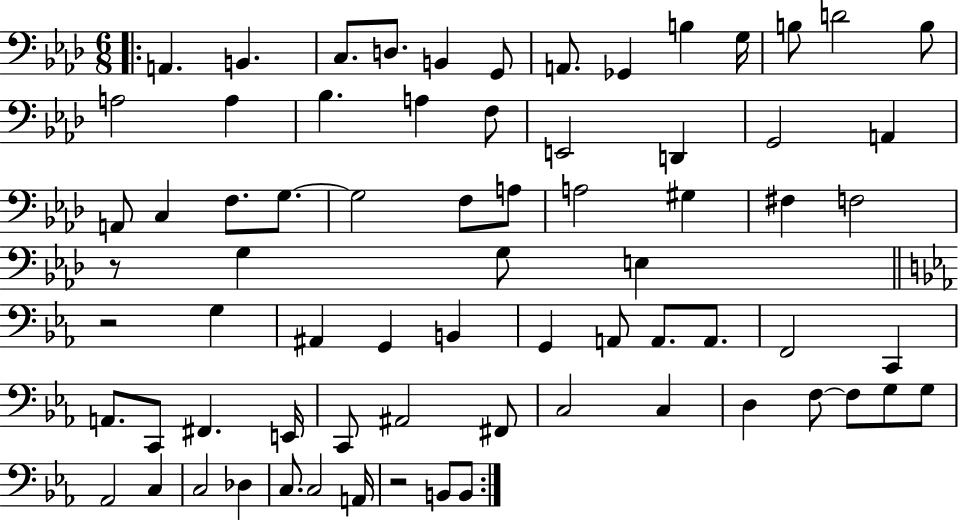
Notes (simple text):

A2/q. B2/q. C3/e. D3/e. B2/q G2/e A2/e. Gb2/q B3/q G3/s B3/e D4/h B3/e A3/h A3/q Bb3/q. A3/q F3/e E2/h D2/q G2/h A2/q A2/e C3/q F3/e. G3/e. G3/h F3/e A3/e A3/h G#3/q F#3/q F3/h R/e G3/q G3/e E3/q R/h G3/q A#2/q G2/q B2/q G2/q A2/e A2/e. A2/e. F2/h C2/q A2/e. C2/e F#2/q. E2/s C2/e A#2/h F#2/e C3/h C3/q D3/q F3/e F3/e G3/e G3/e Ab2/h C3/q C3/h Db3/q C3/e. C3/h A2/s R/h B2/e B2/e